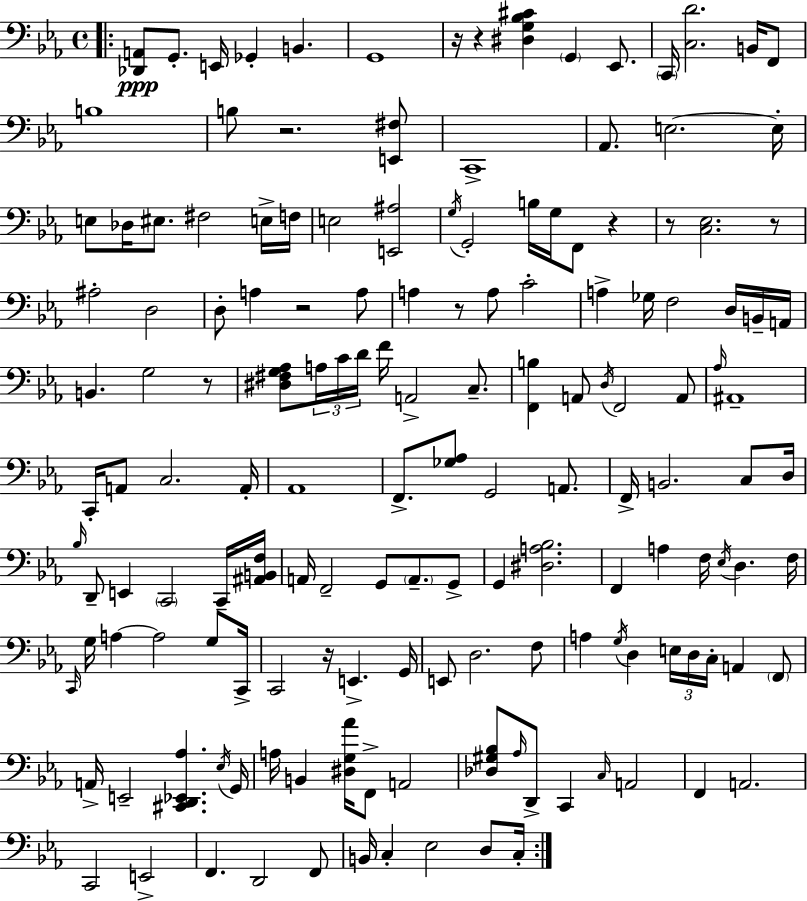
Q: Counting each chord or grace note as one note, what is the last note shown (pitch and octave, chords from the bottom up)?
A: C3